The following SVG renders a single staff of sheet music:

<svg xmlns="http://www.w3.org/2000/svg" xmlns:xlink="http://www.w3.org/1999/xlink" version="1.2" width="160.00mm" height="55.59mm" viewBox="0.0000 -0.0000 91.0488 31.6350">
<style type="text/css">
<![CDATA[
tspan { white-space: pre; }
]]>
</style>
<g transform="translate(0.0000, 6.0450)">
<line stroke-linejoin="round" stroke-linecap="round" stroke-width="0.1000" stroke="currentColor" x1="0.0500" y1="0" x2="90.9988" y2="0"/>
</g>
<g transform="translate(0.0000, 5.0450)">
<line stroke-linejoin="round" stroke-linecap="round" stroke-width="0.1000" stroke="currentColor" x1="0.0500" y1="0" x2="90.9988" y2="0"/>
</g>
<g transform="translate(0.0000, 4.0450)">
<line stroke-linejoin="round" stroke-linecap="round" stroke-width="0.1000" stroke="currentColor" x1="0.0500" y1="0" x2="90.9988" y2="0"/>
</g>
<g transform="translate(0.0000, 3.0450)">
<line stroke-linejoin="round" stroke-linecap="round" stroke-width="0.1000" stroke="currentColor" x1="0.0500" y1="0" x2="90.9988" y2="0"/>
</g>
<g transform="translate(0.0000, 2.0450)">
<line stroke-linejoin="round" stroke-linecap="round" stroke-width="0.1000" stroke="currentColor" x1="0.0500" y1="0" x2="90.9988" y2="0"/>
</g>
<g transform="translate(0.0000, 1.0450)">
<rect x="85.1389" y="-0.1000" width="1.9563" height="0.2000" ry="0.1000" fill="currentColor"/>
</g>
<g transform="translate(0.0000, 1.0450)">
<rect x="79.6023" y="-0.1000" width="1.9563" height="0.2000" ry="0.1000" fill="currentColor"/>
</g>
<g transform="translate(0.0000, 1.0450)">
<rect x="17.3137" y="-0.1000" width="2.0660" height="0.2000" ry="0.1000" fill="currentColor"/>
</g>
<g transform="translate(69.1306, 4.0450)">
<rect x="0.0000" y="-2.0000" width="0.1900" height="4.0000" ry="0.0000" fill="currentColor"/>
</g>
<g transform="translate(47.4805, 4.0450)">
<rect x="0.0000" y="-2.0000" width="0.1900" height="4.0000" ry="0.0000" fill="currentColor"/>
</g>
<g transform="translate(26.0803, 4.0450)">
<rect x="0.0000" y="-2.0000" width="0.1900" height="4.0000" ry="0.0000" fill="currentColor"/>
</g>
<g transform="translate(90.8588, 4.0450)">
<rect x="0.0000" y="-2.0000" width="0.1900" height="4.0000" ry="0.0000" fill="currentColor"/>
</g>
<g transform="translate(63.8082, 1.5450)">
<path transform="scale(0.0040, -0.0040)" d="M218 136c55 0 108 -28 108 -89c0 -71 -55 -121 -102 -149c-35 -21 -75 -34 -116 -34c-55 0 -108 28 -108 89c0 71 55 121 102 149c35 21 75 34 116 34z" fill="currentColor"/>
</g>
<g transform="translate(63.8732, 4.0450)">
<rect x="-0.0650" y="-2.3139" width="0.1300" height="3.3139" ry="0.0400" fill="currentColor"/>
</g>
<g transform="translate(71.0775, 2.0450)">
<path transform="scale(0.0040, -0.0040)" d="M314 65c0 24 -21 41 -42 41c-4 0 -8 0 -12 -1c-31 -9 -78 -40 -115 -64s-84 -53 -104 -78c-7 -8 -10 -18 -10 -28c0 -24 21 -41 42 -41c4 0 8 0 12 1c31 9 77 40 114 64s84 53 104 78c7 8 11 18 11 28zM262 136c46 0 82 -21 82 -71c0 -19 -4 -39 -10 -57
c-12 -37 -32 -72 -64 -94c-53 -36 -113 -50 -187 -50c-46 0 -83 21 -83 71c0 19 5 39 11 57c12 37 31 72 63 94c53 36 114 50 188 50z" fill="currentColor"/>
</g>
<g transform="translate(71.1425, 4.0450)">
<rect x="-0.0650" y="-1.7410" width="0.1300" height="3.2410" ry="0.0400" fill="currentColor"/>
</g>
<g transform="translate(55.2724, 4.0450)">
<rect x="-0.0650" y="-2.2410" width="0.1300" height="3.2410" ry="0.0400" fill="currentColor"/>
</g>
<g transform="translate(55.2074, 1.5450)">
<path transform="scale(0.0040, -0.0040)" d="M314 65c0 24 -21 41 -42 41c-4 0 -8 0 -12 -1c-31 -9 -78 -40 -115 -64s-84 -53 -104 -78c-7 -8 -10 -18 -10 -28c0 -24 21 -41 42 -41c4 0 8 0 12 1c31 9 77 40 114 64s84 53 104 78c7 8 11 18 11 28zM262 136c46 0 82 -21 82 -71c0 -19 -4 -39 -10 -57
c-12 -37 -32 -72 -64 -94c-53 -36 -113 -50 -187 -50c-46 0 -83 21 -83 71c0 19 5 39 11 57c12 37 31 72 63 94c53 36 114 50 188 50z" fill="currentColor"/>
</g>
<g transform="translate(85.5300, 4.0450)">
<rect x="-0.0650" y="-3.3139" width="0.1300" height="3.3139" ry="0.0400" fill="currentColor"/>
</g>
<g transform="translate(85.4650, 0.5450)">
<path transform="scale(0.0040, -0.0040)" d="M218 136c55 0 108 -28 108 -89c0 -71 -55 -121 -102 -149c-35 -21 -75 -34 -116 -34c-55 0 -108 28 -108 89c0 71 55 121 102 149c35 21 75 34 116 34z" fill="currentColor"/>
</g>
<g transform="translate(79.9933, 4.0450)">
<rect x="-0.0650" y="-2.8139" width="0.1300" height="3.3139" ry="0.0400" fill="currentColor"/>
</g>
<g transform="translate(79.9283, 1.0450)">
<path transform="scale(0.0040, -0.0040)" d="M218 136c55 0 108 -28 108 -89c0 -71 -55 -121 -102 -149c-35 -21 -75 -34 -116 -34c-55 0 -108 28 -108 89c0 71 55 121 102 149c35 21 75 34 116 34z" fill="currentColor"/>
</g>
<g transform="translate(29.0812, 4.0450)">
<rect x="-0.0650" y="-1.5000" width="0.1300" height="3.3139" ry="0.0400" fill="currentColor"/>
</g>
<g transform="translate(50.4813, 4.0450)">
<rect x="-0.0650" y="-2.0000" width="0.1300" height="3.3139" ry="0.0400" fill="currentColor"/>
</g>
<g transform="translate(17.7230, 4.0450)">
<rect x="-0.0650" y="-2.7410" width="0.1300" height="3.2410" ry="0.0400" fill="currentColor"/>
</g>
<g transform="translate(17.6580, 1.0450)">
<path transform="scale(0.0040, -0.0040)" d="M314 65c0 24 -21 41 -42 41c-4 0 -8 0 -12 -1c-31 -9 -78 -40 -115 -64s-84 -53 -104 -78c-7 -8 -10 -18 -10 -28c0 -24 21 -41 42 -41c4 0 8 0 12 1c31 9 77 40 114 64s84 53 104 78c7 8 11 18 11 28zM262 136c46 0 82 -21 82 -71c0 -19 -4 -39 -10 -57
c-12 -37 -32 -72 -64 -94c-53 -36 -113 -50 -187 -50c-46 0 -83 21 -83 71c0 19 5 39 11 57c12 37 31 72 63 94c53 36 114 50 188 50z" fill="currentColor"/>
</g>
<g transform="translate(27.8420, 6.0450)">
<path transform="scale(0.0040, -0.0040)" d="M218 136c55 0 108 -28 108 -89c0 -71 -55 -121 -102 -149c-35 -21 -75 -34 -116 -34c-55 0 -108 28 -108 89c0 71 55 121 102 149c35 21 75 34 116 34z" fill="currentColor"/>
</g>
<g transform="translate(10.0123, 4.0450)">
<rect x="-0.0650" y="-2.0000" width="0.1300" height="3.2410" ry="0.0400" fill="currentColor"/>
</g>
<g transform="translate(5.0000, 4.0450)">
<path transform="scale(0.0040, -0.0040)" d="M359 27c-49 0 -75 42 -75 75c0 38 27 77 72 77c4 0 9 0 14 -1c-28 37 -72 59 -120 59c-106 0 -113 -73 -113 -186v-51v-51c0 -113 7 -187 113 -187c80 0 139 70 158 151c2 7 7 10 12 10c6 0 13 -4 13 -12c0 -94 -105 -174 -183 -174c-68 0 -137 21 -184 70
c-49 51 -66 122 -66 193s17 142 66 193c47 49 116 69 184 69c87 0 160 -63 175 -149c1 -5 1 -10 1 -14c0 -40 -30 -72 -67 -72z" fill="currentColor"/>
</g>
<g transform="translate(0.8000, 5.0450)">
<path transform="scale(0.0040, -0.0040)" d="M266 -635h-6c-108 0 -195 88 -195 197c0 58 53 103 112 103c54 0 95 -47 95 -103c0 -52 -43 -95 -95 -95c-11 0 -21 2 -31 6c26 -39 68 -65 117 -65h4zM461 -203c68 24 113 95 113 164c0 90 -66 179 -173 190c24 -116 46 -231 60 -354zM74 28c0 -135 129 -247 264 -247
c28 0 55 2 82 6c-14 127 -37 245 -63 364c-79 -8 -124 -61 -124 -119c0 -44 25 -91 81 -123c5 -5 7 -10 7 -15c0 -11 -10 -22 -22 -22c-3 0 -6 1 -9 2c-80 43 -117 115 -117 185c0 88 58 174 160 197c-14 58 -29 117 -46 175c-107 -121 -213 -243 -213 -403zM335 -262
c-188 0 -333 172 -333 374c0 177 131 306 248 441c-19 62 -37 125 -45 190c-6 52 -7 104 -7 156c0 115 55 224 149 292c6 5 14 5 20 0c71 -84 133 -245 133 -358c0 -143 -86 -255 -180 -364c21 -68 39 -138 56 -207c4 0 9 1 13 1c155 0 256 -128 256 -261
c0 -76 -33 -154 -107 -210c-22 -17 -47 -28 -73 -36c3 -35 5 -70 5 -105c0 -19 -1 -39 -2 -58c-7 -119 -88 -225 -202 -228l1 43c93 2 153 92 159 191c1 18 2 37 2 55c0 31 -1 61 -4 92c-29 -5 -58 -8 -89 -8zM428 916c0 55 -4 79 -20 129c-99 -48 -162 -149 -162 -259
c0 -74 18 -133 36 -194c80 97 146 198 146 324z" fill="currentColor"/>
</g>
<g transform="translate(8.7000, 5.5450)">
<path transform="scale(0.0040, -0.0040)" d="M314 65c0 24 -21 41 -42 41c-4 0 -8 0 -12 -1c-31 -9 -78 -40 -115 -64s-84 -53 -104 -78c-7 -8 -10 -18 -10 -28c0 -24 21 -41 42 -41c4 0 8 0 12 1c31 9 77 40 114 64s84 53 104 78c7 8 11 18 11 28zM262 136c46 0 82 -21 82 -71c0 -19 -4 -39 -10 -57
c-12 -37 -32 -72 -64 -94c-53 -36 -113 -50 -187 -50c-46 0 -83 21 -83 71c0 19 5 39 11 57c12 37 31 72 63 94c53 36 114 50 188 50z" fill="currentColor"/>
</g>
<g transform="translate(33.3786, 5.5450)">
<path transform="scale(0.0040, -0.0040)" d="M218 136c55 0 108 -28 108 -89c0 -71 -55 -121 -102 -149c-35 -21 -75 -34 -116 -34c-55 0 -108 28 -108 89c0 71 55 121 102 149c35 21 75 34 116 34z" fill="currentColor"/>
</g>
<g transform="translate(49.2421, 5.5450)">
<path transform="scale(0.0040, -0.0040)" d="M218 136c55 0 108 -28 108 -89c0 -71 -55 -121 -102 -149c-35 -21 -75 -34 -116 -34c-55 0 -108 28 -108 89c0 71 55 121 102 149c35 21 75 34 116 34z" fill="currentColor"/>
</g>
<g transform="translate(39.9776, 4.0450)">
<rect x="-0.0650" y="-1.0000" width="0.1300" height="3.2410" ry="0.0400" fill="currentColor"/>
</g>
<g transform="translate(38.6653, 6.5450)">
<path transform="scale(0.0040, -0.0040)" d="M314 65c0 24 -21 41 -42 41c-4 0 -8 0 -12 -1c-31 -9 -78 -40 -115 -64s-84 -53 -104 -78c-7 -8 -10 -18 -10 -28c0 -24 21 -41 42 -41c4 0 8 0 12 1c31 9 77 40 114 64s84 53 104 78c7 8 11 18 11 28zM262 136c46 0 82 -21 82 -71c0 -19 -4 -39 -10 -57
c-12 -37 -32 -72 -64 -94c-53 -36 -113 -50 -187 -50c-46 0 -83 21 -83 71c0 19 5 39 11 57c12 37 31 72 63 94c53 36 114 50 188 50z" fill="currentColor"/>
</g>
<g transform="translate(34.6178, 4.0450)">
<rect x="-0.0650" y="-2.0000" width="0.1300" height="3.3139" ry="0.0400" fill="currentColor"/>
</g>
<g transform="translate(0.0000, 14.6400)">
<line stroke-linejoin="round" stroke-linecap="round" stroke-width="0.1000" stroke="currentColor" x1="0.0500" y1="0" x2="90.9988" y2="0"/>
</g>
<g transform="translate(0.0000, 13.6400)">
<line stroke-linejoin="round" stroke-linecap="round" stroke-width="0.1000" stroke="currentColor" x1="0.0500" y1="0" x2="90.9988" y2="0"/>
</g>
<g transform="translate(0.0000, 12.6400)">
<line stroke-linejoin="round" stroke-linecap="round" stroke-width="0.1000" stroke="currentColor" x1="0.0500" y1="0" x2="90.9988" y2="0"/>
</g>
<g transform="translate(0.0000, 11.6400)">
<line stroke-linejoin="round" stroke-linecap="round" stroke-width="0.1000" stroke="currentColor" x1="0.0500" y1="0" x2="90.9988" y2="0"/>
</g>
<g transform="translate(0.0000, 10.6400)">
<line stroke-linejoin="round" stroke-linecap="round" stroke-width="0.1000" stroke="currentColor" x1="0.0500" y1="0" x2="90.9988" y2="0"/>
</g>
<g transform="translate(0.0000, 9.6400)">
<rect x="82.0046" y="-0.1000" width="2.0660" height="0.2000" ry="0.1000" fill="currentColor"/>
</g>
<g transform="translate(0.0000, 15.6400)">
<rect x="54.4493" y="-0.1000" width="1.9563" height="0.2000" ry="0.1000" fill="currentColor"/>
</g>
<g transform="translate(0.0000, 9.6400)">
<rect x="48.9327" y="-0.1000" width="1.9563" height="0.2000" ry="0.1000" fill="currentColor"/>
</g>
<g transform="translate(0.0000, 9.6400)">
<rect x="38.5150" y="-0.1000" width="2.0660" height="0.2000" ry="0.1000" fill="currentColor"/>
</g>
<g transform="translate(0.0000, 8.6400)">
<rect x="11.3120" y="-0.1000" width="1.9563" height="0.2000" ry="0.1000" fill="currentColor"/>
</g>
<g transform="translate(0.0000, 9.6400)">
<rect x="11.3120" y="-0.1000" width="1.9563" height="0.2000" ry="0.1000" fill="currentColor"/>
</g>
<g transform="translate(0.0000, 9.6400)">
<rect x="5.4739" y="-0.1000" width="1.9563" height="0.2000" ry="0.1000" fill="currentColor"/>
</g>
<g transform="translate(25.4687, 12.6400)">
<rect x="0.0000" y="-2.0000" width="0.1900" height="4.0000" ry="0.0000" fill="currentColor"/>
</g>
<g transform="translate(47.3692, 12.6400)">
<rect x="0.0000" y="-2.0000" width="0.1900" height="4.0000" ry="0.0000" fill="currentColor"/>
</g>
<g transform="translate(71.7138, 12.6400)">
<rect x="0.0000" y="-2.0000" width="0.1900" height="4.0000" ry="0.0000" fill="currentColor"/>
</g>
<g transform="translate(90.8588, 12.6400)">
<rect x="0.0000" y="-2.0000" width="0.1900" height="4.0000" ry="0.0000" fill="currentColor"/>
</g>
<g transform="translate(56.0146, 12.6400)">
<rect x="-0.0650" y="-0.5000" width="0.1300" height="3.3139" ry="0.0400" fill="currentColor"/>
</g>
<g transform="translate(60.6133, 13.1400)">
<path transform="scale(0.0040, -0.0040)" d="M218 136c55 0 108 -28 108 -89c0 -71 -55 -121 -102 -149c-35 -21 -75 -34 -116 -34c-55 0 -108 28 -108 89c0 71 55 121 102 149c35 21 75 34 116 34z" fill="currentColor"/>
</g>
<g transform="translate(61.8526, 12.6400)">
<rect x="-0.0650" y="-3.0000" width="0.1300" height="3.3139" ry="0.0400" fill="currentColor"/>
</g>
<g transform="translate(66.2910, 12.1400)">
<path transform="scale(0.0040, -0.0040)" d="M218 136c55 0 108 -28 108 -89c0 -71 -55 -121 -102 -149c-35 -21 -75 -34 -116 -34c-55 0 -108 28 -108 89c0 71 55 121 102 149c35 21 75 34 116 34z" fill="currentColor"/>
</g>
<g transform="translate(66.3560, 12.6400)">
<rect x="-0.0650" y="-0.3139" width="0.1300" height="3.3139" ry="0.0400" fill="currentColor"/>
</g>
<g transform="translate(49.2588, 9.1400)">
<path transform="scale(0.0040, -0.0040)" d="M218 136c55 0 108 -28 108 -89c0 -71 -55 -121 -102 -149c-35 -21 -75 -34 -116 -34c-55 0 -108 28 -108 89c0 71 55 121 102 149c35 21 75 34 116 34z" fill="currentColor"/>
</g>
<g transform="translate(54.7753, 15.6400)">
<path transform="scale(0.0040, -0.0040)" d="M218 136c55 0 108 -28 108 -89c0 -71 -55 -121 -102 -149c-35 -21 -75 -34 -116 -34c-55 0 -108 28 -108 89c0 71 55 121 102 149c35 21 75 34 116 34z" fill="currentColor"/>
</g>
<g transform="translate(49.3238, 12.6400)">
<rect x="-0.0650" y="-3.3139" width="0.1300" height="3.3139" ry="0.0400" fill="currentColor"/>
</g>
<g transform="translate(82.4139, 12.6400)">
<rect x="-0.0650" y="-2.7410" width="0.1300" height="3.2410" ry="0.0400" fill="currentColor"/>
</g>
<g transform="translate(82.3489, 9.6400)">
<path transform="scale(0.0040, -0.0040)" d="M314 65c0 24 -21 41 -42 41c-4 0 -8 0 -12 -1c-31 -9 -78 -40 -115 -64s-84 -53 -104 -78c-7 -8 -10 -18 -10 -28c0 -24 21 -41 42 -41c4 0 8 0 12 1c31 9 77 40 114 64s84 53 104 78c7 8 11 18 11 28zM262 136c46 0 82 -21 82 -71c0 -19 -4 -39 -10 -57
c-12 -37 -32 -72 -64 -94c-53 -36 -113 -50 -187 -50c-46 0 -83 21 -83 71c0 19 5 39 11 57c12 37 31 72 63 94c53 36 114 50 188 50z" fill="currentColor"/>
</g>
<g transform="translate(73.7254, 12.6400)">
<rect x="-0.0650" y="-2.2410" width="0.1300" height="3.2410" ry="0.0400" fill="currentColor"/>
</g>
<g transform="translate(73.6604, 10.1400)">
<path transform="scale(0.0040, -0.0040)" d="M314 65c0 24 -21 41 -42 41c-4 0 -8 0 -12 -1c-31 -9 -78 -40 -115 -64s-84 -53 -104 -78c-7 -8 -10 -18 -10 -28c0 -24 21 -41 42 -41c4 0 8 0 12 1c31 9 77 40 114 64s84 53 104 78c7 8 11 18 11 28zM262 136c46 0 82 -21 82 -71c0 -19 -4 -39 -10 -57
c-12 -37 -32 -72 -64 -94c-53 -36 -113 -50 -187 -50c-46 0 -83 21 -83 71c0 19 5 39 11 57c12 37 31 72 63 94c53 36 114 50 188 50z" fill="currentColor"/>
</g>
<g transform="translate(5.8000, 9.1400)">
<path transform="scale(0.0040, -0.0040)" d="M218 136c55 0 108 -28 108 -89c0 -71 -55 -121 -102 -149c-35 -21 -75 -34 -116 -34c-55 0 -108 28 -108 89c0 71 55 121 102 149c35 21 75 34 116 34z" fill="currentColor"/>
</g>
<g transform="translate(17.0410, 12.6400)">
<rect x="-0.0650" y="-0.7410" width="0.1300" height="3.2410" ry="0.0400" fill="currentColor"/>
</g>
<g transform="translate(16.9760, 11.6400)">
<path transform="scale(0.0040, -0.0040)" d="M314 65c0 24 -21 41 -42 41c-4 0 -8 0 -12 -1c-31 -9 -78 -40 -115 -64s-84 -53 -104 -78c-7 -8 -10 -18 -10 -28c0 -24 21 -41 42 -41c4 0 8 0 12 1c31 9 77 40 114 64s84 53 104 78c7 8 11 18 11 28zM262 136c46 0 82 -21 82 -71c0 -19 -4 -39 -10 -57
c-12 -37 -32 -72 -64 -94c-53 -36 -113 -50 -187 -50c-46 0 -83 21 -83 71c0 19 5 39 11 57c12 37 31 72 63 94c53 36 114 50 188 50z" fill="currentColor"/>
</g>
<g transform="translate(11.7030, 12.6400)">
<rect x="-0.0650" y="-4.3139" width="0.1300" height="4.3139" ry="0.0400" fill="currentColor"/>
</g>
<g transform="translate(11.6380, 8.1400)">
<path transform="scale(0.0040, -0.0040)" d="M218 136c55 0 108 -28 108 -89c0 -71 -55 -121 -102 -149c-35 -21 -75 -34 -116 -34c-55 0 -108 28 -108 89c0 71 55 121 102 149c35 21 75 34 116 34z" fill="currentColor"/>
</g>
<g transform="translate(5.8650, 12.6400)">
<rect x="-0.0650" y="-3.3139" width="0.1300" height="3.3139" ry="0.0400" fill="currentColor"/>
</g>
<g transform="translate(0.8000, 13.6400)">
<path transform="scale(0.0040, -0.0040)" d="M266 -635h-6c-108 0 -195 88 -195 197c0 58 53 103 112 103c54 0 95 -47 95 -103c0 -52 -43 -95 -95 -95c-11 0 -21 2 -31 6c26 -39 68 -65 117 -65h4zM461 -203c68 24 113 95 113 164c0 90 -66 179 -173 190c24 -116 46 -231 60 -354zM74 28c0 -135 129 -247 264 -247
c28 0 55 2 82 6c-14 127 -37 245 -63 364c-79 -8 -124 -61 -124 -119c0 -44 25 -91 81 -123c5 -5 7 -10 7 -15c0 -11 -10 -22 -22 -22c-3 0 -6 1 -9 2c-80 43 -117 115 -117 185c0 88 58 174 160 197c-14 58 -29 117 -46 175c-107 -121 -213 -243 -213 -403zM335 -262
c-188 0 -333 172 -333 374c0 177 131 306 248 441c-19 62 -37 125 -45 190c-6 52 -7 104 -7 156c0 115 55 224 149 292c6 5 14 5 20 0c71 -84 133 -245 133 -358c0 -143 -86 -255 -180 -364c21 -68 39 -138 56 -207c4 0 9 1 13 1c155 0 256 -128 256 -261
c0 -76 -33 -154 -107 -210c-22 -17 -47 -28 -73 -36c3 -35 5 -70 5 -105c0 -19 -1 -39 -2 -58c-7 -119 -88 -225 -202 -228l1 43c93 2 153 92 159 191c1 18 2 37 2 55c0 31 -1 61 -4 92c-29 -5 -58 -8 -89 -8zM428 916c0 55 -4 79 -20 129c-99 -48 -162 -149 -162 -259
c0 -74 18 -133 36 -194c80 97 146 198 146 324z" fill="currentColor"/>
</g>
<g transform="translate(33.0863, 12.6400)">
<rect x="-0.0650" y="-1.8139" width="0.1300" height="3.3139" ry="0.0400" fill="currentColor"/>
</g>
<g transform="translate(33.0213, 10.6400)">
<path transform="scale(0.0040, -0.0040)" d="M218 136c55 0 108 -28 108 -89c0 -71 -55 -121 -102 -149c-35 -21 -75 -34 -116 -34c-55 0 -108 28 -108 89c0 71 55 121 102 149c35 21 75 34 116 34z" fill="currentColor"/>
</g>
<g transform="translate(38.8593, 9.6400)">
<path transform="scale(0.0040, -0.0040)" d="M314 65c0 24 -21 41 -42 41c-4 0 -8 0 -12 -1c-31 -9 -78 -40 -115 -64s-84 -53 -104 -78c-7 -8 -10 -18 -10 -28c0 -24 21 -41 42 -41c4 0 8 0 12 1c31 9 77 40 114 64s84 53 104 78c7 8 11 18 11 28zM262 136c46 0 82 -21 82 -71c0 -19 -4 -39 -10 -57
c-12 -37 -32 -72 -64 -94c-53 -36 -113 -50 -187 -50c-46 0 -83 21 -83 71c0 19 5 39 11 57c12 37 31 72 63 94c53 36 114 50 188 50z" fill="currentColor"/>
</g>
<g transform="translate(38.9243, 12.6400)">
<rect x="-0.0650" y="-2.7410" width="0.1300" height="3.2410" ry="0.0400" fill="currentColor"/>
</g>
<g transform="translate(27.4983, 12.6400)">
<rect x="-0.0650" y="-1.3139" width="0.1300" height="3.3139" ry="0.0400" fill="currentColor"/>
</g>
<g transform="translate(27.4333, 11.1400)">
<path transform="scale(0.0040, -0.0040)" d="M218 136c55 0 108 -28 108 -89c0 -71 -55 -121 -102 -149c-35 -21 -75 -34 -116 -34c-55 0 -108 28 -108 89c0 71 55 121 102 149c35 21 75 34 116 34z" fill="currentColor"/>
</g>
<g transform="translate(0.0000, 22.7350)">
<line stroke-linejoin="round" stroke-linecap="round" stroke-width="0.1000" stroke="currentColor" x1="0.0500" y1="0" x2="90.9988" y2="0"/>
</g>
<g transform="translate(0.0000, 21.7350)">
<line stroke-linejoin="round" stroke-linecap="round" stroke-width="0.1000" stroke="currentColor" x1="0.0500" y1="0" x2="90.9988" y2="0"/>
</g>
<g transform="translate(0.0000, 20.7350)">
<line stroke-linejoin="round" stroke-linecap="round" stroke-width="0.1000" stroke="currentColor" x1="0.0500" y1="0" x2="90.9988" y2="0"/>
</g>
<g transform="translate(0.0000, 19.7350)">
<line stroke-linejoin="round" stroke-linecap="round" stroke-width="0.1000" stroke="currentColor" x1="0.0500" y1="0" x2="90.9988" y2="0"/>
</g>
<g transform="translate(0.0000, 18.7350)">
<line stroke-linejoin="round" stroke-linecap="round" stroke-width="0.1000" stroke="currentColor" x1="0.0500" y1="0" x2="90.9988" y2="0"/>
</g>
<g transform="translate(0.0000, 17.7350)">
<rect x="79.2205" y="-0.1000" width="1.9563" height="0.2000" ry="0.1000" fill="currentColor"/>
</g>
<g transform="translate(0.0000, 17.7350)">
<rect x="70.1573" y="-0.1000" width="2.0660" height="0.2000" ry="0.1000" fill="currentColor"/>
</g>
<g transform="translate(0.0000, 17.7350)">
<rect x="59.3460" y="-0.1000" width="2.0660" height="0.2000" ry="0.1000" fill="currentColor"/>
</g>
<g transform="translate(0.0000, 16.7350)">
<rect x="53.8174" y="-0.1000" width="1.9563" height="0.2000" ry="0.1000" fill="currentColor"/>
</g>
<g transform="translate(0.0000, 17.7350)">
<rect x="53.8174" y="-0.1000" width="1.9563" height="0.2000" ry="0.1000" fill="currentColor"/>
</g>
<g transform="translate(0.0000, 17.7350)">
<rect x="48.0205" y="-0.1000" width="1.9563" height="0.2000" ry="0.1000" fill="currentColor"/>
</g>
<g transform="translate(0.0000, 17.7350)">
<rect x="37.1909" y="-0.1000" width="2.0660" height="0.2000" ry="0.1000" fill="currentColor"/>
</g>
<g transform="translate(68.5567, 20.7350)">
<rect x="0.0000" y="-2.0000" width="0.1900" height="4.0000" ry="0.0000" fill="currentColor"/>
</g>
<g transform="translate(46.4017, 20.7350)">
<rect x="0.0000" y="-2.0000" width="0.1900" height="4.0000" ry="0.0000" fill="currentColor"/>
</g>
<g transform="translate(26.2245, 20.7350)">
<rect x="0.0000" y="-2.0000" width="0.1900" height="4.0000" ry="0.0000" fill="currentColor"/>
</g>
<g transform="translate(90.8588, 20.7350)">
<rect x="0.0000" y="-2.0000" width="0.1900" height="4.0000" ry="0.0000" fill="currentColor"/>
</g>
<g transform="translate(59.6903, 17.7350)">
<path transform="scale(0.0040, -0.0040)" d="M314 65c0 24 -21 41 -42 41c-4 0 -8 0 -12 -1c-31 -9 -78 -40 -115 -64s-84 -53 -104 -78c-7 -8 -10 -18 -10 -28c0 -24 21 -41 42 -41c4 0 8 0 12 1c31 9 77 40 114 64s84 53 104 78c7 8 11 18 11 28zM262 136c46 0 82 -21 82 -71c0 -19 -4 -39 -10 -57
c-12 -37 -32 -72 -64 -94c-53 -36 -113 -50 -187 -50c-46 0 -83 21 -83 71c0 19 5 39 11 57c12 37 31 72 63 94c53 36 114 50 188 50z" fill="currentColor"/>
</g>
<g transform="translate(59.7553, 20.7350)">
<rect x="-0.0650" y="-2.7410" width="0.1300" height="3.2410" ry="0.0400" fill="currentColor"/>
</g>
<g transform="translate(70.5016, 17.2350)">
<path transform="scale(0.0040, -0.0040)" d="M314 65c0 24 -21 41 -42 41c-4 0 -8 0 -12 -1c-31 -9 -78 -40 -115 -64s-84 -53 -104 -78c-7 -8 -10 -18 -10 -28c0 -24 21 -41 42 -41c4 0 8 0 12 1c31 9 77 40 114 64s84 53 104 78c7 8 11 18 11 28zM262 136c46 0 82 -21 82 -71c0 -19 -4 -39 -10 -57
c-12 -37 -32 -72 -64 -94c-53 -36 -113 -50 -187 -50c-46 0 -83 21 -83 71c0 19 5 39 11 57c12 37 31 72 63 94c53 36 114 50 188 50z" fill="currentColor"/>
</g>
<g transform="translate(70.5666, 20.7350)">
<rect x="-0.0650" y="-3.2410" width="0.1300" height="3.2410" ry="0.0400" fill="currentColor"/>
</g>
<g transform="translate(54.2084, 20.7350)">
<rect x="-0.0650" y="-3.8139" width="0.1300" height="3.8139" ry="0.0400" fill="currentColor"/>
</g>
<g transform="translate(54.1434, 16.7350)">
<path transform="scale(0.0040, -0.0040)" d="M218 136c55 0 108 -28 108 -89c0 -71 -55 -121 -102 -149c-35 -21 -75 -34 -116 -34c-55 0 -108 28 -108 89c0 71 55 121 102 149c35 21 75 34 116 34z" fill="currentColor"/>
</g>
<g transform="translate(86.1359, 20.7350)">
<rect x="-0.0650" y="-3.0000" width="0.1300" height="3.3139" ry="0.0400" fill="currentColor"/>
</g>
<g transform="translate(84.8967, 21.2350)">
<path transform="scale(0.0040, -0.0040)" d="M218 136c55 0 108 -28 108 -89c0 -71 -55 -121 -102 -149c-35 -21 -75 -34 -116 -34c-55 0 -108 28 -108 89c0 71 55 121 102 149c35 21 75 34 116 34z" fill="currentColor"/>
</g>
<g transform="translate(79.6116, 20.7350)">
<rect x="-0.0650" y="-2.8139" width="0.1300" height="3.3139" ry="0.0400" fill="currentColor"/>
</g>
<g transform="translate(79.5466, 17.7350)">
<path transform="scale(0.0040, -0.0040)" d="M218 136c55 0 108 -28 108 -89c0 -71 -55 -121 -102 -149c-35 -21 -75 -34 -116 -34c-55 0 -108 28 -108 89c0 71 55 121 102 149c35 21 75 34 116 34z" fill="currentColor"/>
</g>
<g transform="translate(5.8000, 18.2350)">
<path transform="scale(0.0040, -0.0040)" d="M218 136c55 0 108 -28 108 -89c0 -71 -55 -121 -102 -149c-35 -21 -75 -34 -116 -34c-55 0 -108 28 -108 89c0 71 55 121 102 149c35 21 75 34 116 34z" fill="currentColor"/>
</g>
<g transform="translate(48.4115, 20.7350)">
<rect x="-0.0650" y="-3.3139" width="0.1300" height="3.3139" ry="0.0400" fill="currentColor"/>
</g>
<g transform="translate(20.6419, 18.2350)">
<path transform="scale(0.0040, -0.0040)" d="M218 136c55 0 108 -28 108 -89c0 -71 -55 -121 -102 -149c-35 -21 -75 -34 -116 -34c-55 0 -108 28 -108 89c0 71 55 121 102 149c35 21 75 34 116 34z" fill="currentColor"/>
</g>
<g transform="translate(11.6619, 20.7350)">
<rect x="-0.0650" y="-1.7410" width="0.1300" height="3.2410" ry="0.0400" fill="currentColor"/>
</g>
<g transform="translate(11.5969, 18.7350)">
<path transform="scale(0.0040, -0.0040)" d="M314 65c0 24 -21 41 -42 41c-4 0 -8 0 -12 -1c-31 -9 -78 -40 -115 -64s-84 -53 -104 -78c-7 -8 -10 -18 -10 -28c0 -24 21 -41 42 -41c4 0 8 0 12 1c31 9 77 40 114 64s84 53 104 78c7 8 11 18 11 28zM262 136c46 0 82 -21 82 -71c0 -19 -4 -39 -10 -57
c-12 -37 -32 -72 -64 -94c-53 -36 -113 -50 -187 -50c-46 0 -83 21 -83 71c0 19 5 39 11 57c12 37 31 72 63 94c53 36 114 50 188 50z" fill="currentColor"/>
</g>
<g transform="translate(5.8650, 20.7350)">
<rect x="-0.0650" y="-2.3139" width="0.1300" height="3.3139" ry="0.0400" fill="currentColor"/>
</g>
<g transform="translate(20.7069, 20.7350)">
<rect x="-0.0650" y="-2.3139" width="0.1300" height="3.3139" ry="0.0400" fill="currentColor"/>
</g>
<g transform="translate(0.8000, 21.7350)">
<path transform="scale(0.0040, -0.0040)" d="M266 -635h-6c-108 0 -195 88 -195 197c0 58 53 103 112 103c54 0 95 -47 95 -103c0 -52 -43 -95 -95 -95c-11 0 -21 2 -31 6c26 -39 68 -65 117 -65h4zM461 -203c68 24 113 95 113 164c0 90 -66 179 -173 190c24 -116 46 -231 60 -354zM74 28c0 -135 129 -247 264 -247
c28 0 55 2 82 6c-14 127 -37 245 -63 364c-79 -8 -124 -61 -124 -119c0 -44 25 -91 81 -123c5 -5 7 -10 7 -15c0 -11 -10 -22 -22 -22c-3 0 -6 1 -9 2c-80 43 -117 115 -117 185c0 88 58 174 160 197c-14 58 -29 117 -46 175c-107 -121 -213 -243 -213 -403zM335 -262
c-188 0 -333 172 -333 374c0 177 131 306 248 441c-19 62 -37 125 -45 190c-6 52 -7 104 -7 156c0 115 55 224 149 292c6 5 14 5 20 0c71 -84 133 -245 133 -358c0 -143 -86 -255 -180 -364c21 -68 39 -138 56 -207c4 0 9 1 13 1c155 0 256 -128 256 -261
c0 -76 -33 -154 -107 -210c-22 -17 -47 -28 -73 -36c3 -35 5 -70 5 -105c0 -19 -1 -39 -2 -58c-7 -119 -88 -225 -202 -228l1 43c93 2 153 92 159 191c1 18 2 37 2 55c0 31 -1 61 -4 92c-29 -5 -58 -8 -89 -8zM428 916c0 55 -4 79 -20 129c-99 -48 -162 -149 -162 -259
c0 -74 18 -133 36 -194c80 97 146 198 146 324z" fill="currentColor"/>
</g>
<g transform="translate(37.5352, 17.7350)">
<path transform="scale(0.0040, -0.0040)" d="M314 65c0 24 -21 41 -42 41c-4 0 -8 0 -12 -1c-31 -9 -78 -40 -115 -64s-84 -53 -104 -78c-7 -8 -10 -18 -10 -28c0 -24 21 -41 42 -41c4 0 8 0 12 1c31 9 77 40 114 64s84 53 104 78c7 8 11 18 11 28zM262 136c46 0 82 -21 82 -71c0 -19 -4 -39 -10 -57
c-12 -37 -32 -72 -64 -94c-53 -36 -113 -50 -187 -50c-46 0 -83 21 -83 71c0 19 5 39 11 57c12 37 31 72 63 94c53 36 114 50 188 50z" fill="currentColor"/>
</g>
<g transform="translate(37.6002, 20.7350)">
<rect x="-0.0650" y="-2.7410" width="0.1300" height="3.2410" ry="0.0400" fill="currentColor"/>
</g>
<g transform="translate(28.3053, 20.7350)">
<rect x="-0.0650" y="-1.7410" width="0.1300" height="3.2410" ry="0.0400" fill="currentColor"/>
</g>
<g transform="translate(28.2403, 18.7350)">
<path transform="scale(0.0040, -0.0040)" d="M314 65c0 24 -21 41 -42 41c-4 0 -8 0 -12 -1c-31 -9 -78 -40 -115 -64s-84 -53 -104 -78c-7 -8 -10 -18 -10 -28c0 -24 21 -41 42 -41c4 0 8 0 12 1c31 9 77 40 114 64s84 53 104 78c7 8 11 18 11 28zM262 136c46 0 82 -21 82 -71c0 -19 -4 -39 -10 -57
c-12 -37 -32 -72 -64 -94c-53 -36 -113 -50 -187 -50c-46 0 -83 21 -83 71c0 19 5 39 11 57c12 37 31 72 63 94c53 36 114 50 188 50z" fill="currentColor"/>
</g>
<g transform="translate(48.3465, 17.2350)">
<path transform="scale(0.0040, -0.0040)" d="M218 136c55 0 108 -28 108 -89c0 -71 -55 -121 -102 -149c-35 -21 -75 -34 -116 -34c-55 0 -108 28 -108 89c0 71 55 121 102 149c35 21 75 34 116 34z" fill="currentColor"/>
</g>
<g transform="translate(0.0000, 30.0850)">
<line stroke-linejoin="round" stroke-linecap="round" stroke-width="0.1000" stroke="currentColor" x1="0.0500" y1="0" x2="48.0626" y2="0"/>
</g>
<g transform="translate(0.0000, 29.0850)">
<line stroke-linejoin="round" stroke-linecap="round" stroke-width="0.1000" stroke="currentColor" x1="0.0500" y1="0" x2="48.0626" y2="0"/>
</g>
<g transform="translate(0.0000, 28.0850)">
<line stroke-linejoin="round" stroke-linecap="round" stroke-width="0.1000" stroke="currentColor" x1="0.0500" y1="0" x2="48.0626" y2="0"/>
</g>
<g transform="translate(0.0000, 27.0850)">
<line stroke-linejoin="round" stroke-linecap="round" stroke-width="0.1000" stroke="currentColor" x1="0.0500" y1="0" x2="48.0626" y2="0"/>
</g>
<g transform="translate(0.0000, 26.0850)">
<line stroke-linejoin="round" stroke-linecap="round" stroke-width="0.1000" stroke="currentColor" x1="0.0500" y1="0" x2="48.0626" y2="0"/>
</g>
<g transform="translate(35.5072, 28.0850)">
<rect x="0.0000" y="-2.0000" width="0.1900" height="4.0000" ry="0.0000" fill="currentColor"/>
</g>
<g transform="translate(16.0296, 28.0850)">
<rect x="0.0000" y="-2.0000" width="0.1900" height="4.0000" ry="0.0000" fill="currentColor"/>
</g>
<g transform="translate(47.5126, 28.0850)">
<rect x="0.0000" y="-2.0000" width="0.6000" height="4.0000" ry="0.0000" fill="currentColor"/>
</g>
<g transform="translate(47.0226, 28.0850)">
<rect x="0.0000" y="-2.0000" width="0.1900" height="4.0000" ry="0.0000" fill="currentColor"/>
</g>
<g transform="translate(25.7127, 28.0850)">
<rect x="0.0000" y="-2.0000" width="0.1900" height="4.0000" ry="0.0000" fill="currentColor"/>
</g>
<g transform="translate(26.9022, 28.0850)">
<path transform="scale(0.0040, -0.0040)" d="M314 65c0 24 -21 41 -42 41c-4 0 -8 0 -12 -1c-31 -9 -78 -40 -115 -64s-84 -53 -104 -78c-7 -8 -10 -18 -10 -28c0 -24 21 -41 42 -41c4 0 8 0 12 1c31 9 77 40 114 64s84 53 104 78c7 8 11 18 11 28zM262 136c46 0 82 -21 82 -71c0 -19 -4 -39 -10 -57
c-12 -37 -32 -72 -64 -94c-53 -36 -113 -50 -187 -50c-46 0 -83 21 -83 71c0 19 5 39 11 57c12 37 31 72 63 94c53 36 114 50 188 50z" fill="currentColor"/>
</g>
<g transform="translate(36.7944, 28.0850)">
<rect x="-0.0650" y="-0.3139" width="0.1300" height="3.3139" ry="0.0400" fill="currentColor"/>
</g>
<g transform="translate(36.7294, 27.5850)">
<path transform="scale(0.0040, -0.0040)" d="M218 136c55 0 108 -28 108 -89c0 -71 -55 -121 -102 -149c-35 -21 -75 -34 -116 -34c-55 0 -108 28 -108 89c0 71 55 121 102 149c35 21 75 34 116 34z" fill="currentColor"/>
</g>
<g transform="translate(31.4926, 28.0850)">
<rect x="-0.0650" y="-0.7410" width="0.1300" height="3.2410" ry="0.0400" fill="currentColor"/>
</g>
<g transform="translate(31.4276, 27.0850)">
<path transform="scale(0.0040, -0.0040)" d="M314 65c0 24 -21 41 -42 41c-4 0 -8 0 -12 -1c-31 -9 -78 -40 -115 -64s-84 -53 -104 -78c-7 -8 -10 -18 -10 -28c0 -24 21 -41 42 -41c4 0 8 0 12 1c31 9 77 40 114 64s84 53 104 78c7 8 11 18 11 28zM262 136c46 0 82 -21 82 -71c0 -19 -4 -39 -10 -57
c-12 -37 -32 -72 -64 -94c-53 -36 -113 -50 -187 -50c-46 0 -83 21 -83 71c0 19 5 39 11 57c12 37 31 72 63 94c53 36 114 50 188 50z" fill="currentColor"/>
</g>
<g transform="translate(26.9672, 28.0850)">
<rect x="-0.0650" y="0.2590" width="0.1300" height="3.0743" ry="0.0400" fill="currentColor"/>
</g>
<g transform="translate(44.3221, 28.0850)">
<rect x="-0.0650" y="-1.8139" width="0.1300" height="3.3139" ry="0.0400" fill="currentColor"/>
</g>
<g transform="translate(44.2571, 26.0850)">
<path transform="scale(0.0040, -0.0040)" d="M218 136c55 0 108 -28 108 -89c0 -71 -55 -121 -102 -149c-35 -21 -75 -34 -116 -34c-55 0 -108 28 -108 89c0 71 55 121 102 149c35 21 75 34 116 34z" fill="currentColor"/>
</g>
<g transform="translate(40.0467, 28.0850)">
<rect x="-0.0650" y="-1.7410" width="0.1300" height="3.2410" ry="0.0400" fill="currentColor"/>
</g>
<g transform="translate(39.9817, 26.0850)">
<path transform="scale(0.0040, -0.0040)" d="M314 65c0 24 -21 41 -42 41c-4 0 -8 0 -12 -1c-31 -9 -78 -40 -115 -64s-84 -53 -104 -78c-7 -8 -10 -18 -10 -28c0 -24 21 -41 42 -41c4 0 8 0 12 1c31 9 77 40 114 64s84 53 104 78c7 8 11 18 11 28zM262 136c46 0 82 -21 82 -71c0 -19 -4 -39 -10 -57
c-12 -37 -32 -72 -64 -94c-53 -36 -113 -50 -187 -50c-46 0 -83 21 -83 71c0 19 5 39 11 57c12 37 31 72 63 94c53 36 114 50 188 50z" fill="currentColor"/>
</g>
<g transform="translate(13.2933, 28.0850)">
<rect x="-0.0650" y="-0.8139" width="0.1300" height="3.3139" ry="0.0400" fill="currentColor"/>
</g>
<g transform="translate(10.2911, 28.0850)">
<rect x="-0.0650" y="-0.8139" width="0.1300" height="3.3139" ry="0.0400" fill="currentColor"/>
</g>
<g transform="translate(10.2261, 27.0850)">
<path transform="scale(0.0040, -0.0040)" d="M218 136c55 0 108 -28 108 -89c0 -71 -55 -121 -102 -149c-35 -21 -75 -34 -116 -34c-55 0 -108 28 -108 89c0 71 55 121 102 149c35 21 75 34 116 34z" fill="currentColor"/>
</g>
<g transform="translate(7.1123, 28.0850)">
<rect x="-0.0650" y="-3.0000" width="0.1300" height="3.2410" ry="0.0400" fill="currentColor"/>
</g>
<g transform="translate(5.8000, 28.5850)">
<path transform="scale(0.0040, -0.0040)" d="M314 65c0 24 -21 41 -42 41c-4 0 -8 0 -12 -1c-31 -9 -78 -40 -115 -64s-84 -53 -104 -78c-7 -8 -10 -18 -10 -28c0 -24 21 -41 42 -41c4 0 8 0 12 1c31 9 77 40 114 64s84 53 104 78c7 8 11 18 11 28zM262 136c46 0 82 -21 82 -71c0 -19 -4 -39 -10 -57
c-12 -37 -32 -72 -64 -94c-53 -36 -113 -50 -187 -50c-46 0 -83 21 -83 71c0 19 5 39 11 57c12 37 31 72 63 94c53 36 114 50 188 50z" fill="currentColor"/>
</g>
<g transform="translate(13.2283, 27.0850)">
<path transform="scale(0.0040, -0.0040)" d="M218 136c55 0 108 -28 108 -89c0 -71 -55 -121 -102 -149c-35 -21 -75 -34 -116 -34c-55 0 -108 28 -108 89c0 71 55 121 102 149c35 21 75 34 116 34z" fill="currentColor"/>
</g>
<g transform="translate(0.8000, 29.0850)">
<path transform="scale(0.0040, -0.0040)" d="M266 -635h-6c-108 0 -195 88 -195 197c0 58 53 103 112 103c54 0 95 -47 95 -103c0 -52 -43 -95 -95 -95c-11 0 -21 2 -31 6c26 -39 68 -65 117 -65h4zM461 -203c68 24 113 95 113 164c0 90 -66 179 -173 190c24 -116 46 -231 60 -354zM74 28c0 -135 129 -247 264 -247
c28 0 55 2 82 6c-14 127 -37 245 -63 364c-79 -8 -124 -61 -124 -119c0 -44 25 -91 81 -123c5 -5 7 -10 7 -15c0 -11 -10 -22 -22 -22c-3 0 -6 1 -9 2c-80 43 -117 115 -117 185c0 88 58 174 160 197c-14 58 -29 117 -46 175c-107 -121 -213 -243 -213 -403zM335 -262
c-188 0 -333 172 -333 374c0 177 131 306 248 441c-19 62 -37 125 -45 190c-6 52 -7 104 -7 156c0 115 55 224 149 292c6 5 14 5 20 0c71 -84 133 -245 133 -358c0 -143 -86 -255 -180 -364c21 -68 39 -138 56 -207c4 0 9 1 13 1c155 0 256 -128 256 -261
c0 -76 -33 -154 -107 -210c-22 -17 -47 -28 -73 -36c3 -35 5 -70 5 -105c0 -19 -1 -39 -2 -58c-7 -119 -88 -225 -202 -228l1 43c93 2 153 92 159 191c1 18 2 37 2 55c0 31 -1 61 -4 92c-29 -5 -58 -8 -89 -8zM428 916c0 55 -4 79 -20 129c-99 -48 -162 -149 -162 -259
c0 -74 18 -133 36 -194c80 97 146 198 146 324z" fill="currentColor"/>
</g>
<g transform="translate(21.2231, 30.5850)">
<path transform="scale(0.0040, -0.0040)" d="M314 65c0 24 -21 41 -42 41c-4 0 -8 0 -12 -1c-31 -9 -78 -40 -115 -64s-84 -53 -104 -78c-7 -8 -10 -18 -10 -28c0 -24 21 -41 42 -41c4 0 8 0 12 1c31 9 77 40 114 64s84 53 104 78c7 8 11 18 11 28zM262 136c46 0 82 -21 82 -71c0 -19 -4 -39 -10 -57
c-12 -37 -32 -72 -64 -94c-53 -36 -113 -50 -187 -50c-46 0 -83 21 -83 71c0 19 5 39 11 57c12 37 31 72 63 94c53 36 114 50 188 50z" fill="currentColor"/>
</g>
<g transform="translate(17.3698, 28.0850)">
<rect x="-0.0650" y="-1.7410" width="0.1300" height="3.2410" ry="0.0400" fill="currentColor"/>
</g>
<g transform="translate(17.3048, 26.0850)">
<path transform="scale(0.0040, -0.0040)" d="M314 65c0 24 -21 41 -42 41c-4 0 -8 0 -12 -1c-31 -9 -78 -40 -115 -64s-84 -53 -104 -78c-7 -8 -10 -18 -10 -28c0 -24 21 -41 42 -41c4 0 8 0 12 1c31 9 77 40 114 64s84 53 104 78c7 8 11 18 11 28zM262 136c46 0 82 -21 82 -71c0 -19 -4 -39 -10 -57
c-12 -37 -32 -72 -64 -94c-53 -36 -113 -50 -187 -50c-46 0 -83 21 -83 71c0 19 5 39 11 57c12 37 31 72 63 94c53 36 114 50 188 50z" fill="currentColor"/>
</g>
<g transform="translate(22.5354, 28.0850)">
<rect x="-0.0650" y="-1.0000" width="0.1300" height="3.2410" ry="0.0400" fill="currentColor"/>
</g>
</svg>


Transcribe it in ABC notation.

X:1
T:
M:C
L:1/8
K:C
F4 a4 | E2 F2 D4 | F2 g4 g2 | f4 a2 b2 |
b2 d'2 d4 | e2 f2 a4 | b2 C2 A2 c2 | g4 a4 |
g2 f4 g2 | f4 a4 | b2 c'2 a4 | b4 a2 A2 |
A4 d2 d2 | f4 D4 | B4 d4 | c2 f4 f2 |]